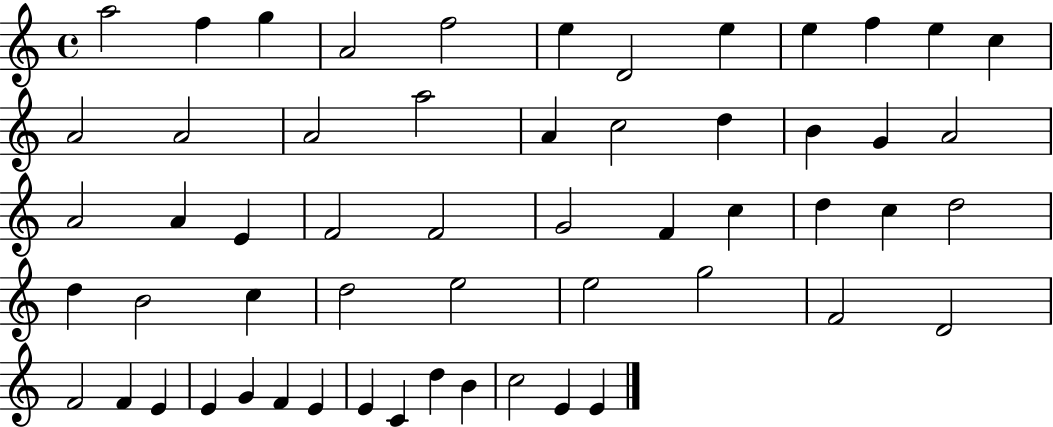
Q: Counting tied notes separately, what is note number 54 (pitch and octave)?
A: C5